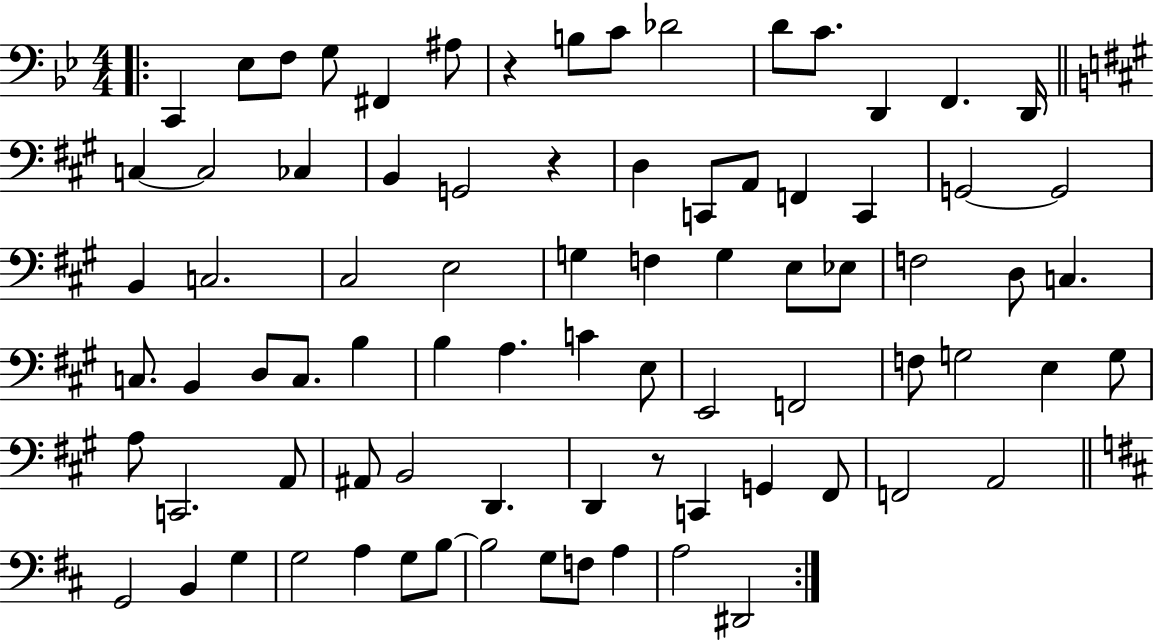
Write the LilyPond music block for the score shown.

{
  \clef bass
  \numericTimeSignature
  \time 4/4
  \key bes \major
  \repeat volta 2 { \bar ".|:" c,4 ees8 f8 g8 fis,4 ais8 | r4 b8 c'8 des'2 | d'8 c'8. d,4 f,4. d,16 | \bar "||" \break \key a \major c4~ c2 ces4 | b,4 g,2 r4 | d4 c,8 a,8 f,4 c,4 | g,2~ g,2 | \break b,4 c2. | cis2 e2 | g4 f4 g4 e8 ees8 | f2 d8 c4. | \break c8. b,4 d8 c8. b4 | b4 a4. c'4 e8 | e,2 f,2 | f8 g2 e4 g8 | \break a8 c,2. a,8 | ais,8 b,2 d,4. | d,4 r8 c,4 g,4 fis,8 | f,2 a,2 | \break \bar "||" \break \key d \major g,2 b,4 g4 | g2 a4 g8 b8~ | b2 g8 f8 a4 | a2 dis,2 | \break }
}